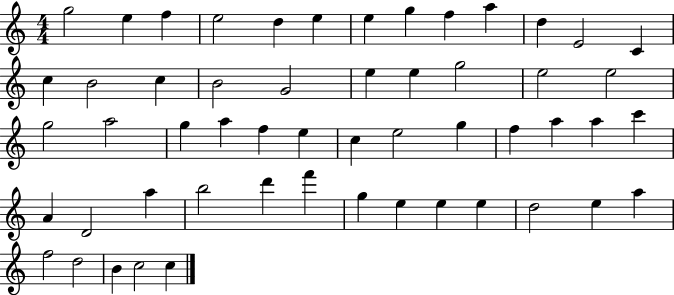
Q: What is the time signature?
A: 4/4